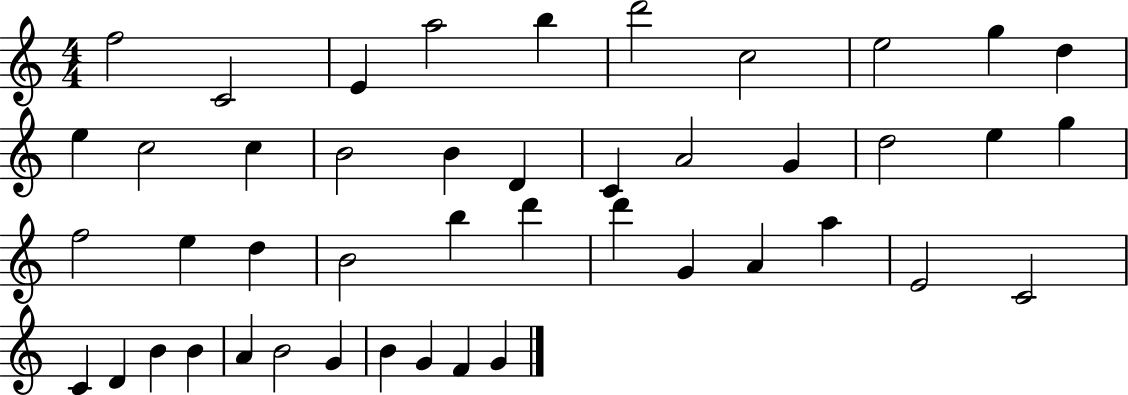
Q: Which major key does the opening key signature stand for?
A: C major